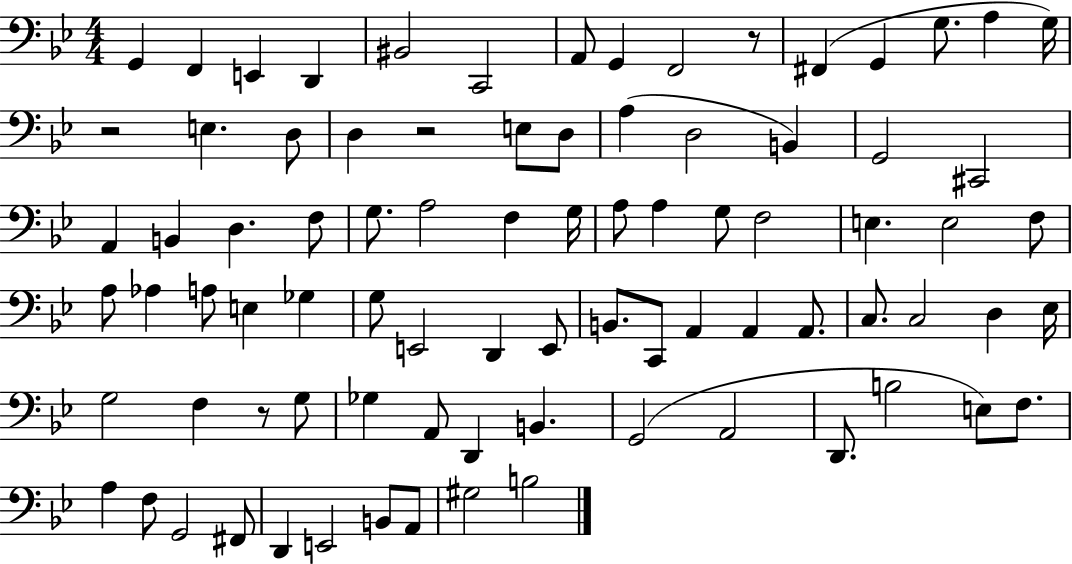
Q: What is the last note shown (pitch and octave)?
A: B3